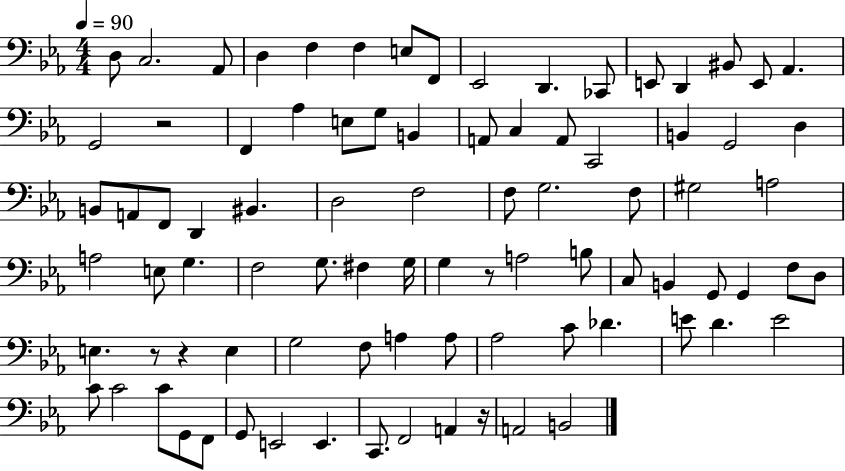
{
  \clef bass
  \numericTimeSignature
  \time 4/4
  \key ees \major
  \tempo 4 = 90
  d8 c2. aes,8 | d4 f4 f4 e8 f,8 | ees,2 d,4. ces,8 | e,8 d,4 bis,8 e,8 aes,4. | \break g,2 r2 | f,4 aes4 e8 g8 b,4 | a,8 c4 a,8 c,2 | b,4 g,2 d4 | \break b,8 a,8 f,8 d,4 bis,4. | d2 f2 | f8 g2. f8 | gis2 a2 | \break a2 e8 g4. | f2 g8. fis4 g16 | g4 r8 a2 b8 | c8 b,4 g,8 g,4 f8 d8 | \break e4. r8 r4 e4 | g2 f8 a4 a8 | aes2 c'8 des'4. | e'8 d'4. e'2 | \break c'8 c'2 c'8 g,8 f,8 | g,8 e,2 e,4. | c,8. f,2 a,4 r16 | a,2 b,2 | \break \bar "|."
}